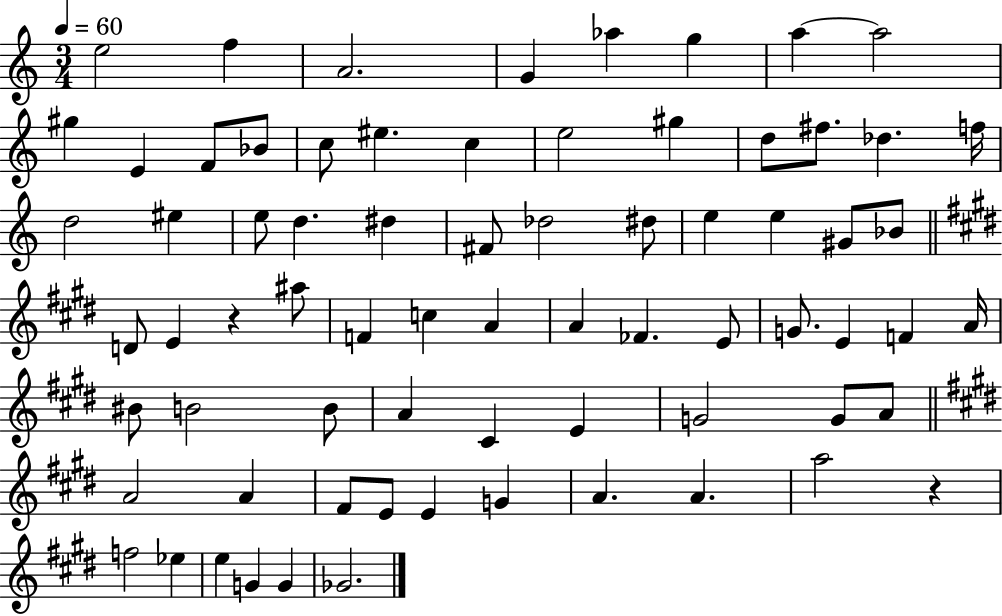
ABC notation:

X:1
T:
M:3/4
L:1/8
Q:1/4=60
K:C
e4 f2 | A6 | G2 _a2 g2 | a2- a4 |
^g2 E2 F _B | c ^e3 c2 | e4 ^g2 | d ^f3/2 _d3 =f/2 |
d4 ^e2 | e d3 ^d2 | ^F _d4 ^d | e2 e2 ^G _B ||
K:E
=D E2 z2 ^a | =F2 =c2 A2 | A2 _F3 E | =G3/2 E2 =F2 A/2 |
^B =B4 =B | A2 C2 E2 | =G4 =G A ||
K:E
A4 A2 | F E E2 =G2 | A3 A3 | a4 z2 |
=f4 _e2 | e2 =G2 =G2 | _G6 |]